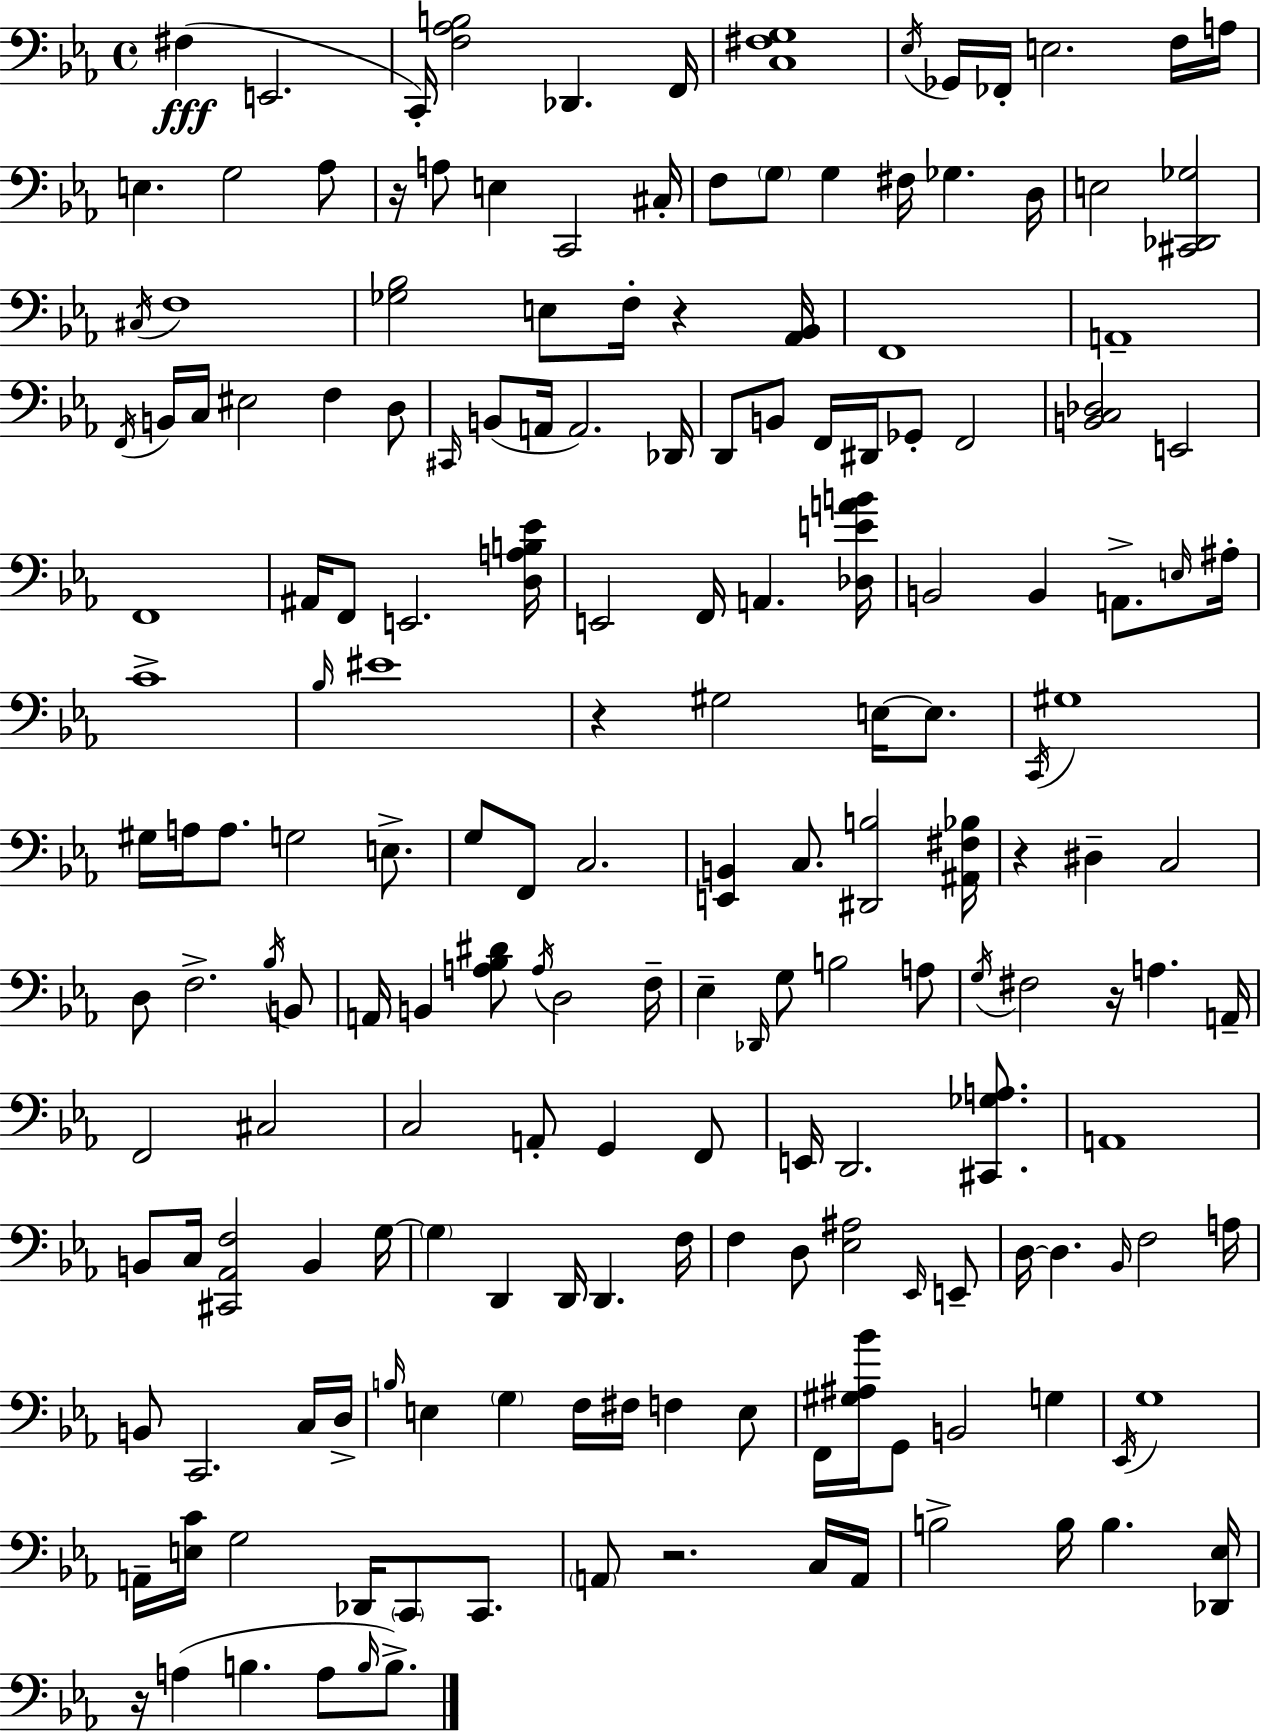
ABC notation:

X:1
T:
M:C
L:1/8
K:Eb clef=bass
(!fff!^F,2 =E,,6 | .C,,/2) [F,A,=B,]4 _D,,3 F,,/2 | [C,^F,G,]8 | {/E,/2} _G,,/2 ._F,,/2 =E,6 =F,/2 =A,/2 |
=E,3 G,4 A, | z/2 =A, =E,2 C,,4 .^C,/2 | F, G, G,2 ^F,/2 _G,3 D,/2 | =E,4 [^C,,_D,,_G,]4 |
{/^C,/2} F,8 | [_G,B,]4 =E, .F,/2 z2 [A,,B,,]/2 | F,,8 | !tenuto!=A,,8 |
{/F,,/2} =B,,/2 C,/2 ^E,4 F,2 D, | {^C,,/2} (=B,, =A,,/2 =A,,6) _D,,/2 | D,, =B,, F,,/2 ^D,,/2 ._G,, F,,4 | [=B,,C,_D,]4 =E,,4 |
F,,8 | ^A,,/2 F,, =E,,6 [D,=A,=B,_E]/2 | =E,,4 F,,/2 =A,,3 [_D,=E=A=B]/2 | =B,,4 =B,,2 !accent!=A,,3/2 {=E,/2} .^A,/2 |
!accent!C8 | {B,/2} ^E8 | z2 ^G,4 =E,/2- =E,3/2 | {/C,,/2} ^G,8 |
^G,/2 =A,/2 =A,3/2 =G,4 !accent!=E,3/2 | G, F,, C,6 | [=E,,=B,,]2 C,3/2 [^D,,=B,]4 [^A,,^F,_B,]/2 | z2 !tenuto!^D,2 C,4 |
D, !accent!F,6 {/B,/2} =B,, | =A,,/2 =B,,2 [=A,_B,^D] {/=A,/2} =D,4 !tenuto!F,/2 | !tenuto!E,2 {_D,,/2} G, =B,4 =A, | {/G,/2} ^F,4 z/2 =A,3 !tenuto!=A,,/2 |
F,,4 ^C,4 | C,4 .=A,, G,,2 F,, | =E,,/2 D,,6 [^C,,_G,=A,]3/2 | =A,,8 |
=B,, C,/2 [^C,,A,,F,]4 =B,,2 G,/2- | G,2 D,,2 D,,/2 D,,3 F,/2 | F,2 D, [E,^A,]4 {E,,/2} !tenuto!=E,, | D,/2- D,3 {B,,/2} F,4 =A,/2 |
=B,, C,,6 C,/2 !accent!D,/2 | {=B,/2} =E,2 G,2 F,/2 ^F,/2 =F,2 =E, | F,,/2 [^G,^A,B]/2 =G,, =B,,4 =G,2 | {/E,,/2} G,8 |
!tenuto!=A,,/2 [=E,C]/2 G,4 _D,,/2 C,, C,,3/2 | =A,, z6 C,/2 =A,,/2 | !accent!=B,4 =B,/2 =B,3 [_D,,E,]/2 | z/2 (=A,2 =B,3 =A, {=B,/2} !accent!=B,3/2) |]